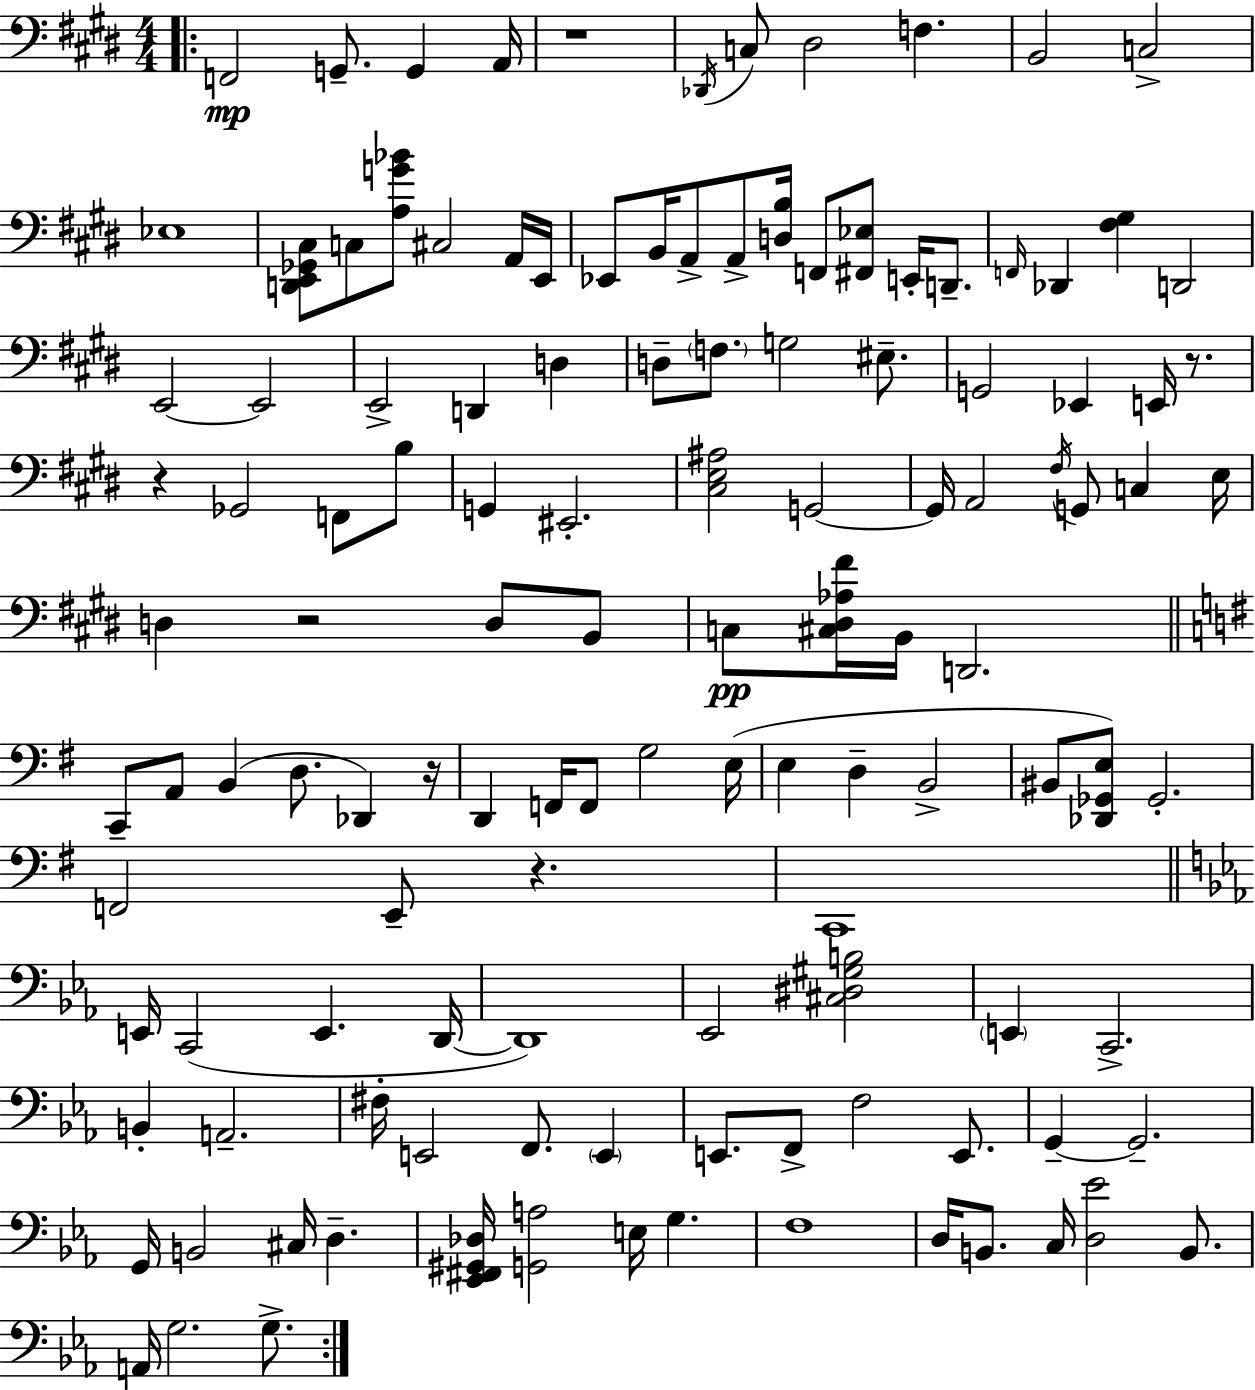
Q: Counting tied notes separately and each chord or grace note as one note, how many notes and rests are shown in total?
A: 125